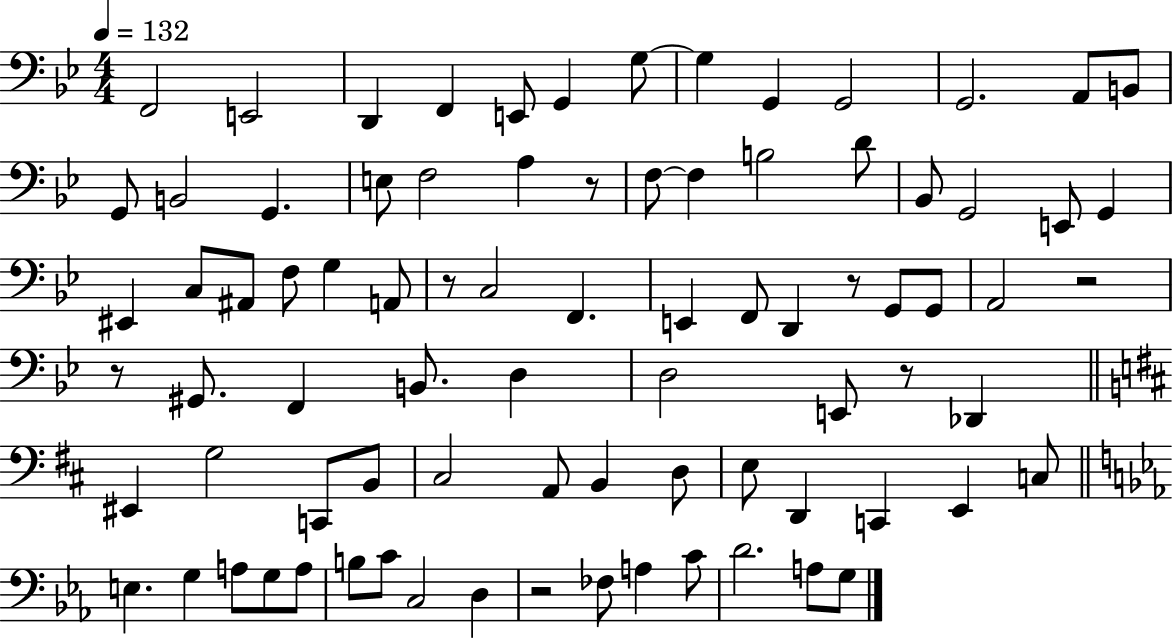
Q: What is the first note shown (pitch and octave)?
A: F2